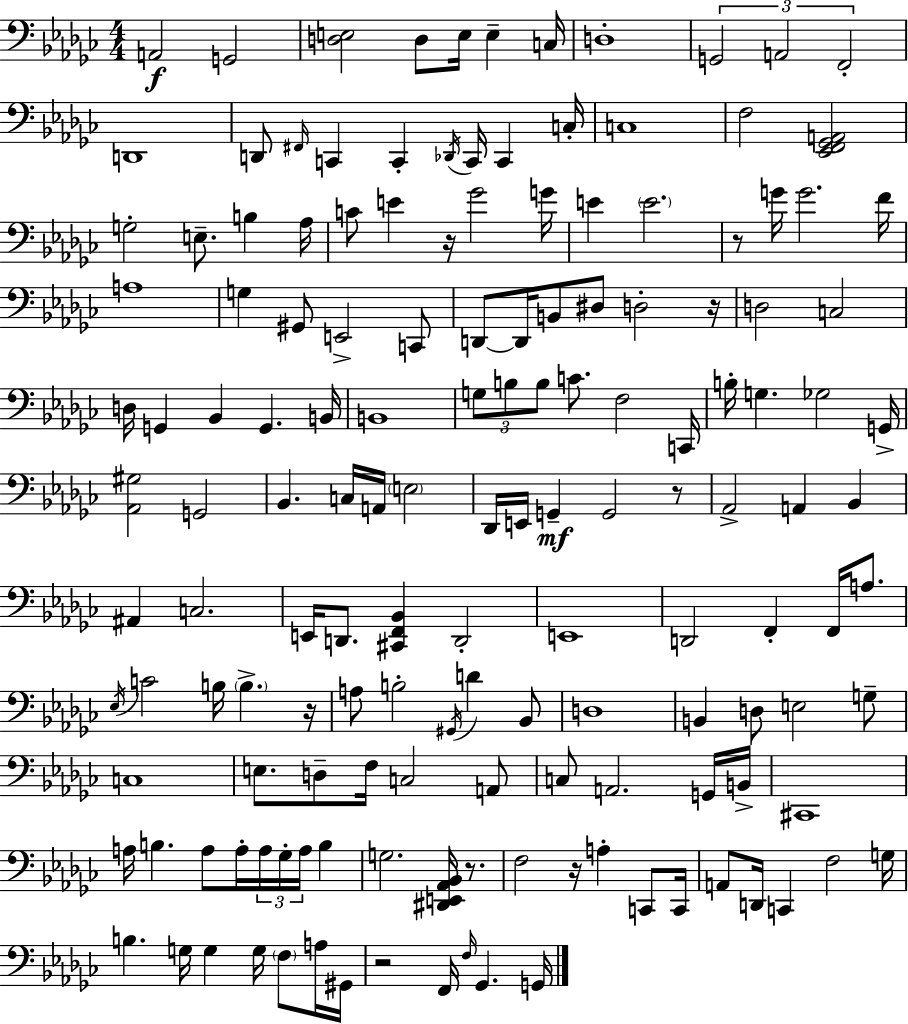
A2/h G2/h [D3,E3]/h D3/e E3/s E3/q C3/s D3/w 3(G2/h A2/h F2/h) D2/w D2/e {F#2/s} C2/q C2/q {Db2/s} C2/s C2/q C3/s C3/w F3/h [Eb2,F2,Gb2,A2]/h G3/h E3/e. B3/q Ab3/s C4/e E4/q R/s Gb4/h G4/s E4/q E4/h. R/e G4/s G4/h. F4/s A3/w G3/q G#2/e E2/h C2/e D2/e D2/s B2/e D#3/e D3/h R/s D3/h C3/h D3/s G2/q Bb2/q G2/q. B2/s B2/w 3(G3/e B3/e B3/e) C4/e. F3/h C2/s B3/s G3/q. Gb3/h G2/s [Ab2,G#3]/h G2/h Bb2/q. C3/s A2/s E3/h Db2/s E2/s G2/q G2/h R/e Ab2/h A2/q Bb2/q A#2/q C3/h. E2/s D2/e. [C#2,F2,Bb2]/q D2/h E2/w D2/h F2/q F2/s A3/e. {Eb3/s} C4/h B3/s B3/q. R/s A3/e B3/h {G#2/s} D4/q Bb2/e D3/w B2/q D3/e E3/h G3/e C3/w E3/e. D3/e F3/s C3/h A2/e C3/e A2/h. G2/s B2/s C#2/w A3/s B3/q. A3/e A3/s 3(A3/s Gb3/s A3/s) B3/q G3/h. [D#2,E2,Ab2,Bb2]/s R/e. F3/h R/s A3/q C2/e C2/s A2/e D2/s C2/q F3/h G3/s B3/q. G3/s G3/q G3/s F3/e A3/s G#2/s R/h F2/s {F3/s} Gb2/q. G2/s